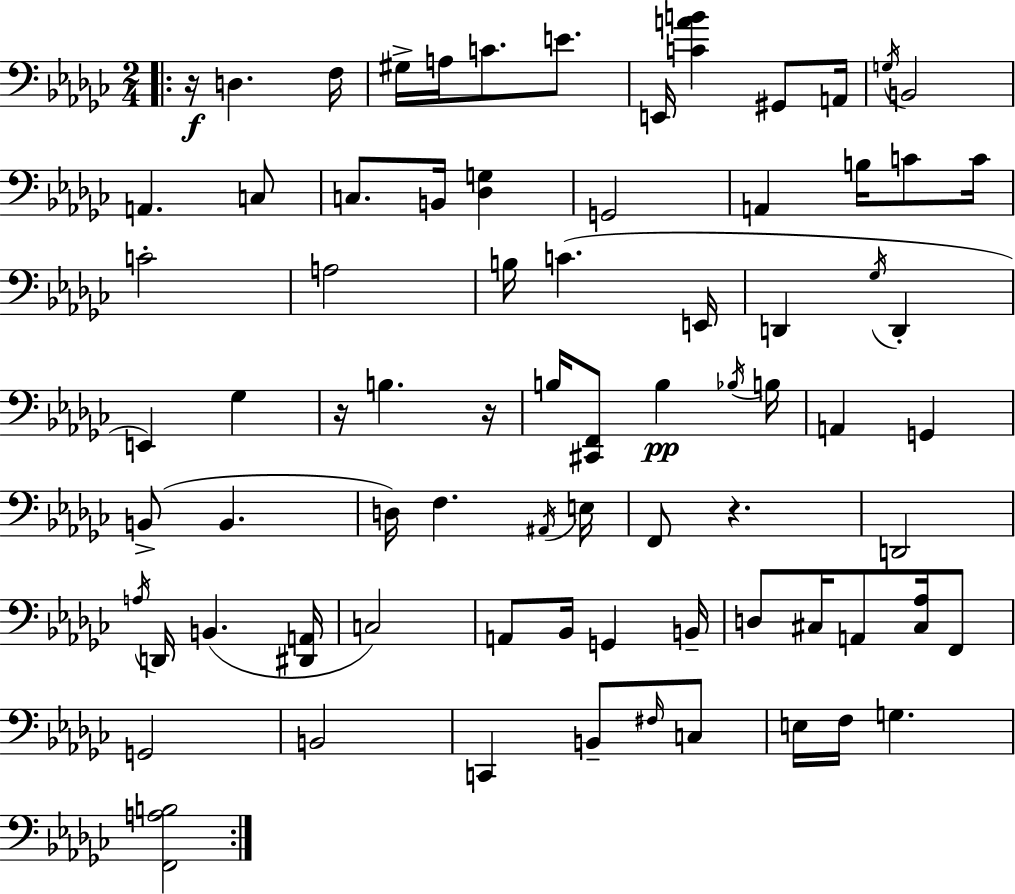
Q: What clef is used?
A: bass